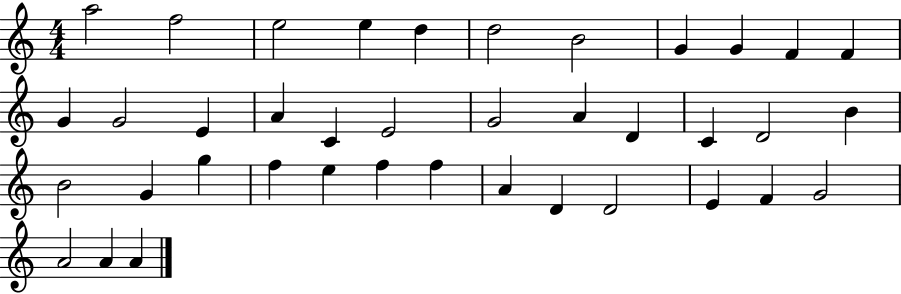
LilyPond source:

{
  \clef treble
  \numericTimeSignature
  \time 4/4
  \key c \major
  a''2 f''2 | e''2 e''4 d''4 | d''2 b'2 | g'4 g'4 f'4 f'4 | \break g'4 g'2 e'4 | a'4 c'4 e'2 | g'2 a'4 d'4 | c'4 d'2 b'4 | \break b'2 g'4 g''4 | f''4 e''4 f''4 f''4 | a'4 d'4 d'2 | e'4 f'4 g'2 | \break a'2 a'4 a'4 | \bar "|."
}